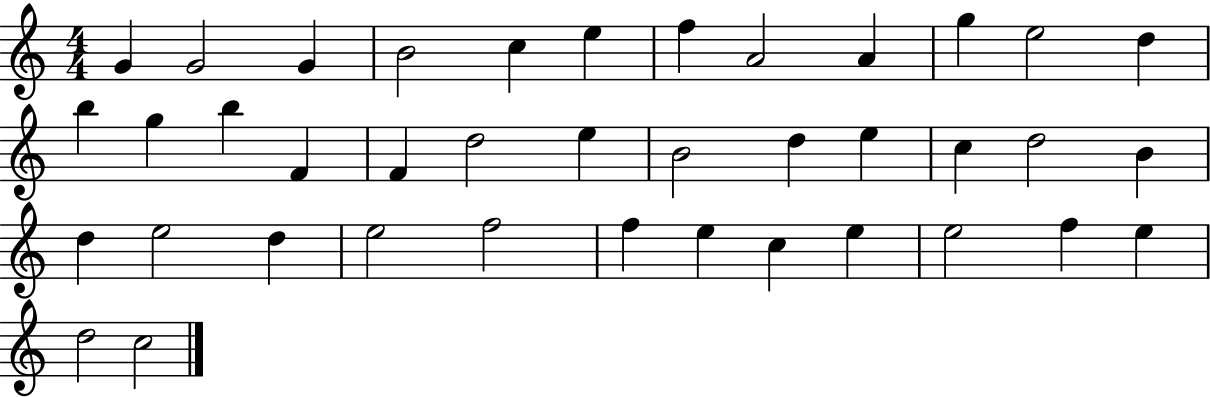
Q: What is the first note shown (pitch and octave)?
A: G4